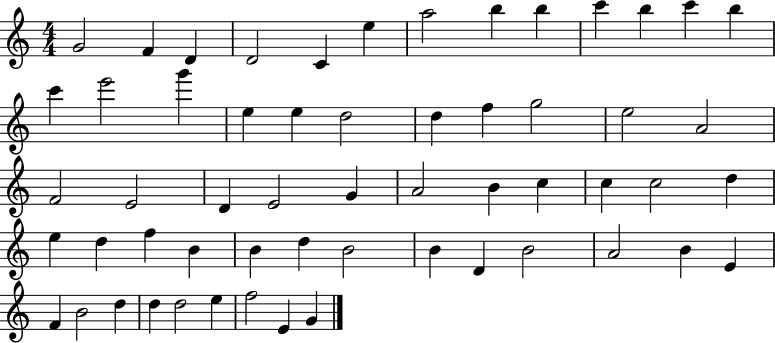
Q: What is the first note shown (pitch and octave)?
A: G4